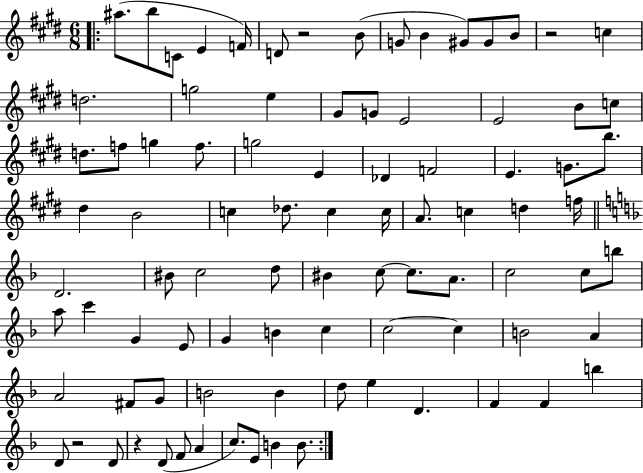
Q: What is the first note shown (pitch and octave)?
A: A#5